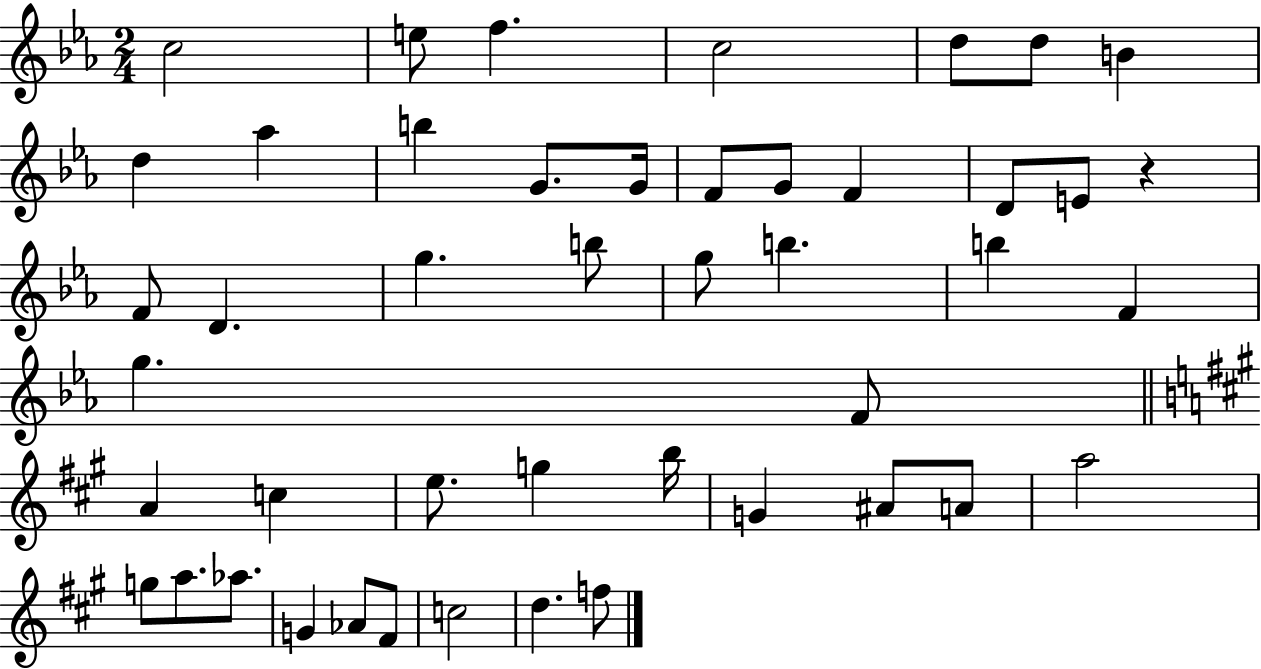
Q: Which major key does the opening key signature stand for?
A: Eb major